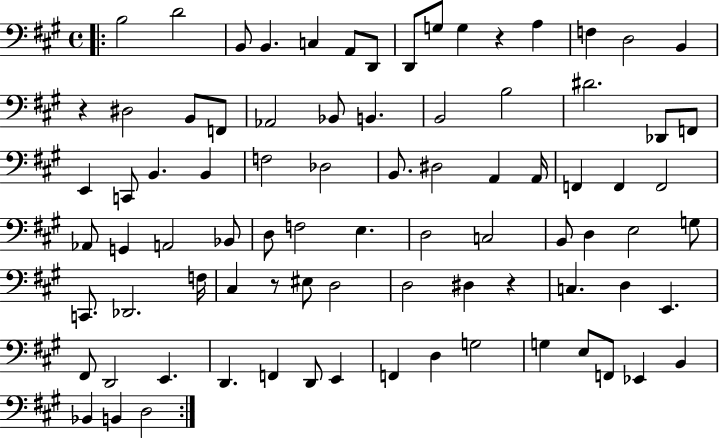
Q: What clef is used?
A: bass